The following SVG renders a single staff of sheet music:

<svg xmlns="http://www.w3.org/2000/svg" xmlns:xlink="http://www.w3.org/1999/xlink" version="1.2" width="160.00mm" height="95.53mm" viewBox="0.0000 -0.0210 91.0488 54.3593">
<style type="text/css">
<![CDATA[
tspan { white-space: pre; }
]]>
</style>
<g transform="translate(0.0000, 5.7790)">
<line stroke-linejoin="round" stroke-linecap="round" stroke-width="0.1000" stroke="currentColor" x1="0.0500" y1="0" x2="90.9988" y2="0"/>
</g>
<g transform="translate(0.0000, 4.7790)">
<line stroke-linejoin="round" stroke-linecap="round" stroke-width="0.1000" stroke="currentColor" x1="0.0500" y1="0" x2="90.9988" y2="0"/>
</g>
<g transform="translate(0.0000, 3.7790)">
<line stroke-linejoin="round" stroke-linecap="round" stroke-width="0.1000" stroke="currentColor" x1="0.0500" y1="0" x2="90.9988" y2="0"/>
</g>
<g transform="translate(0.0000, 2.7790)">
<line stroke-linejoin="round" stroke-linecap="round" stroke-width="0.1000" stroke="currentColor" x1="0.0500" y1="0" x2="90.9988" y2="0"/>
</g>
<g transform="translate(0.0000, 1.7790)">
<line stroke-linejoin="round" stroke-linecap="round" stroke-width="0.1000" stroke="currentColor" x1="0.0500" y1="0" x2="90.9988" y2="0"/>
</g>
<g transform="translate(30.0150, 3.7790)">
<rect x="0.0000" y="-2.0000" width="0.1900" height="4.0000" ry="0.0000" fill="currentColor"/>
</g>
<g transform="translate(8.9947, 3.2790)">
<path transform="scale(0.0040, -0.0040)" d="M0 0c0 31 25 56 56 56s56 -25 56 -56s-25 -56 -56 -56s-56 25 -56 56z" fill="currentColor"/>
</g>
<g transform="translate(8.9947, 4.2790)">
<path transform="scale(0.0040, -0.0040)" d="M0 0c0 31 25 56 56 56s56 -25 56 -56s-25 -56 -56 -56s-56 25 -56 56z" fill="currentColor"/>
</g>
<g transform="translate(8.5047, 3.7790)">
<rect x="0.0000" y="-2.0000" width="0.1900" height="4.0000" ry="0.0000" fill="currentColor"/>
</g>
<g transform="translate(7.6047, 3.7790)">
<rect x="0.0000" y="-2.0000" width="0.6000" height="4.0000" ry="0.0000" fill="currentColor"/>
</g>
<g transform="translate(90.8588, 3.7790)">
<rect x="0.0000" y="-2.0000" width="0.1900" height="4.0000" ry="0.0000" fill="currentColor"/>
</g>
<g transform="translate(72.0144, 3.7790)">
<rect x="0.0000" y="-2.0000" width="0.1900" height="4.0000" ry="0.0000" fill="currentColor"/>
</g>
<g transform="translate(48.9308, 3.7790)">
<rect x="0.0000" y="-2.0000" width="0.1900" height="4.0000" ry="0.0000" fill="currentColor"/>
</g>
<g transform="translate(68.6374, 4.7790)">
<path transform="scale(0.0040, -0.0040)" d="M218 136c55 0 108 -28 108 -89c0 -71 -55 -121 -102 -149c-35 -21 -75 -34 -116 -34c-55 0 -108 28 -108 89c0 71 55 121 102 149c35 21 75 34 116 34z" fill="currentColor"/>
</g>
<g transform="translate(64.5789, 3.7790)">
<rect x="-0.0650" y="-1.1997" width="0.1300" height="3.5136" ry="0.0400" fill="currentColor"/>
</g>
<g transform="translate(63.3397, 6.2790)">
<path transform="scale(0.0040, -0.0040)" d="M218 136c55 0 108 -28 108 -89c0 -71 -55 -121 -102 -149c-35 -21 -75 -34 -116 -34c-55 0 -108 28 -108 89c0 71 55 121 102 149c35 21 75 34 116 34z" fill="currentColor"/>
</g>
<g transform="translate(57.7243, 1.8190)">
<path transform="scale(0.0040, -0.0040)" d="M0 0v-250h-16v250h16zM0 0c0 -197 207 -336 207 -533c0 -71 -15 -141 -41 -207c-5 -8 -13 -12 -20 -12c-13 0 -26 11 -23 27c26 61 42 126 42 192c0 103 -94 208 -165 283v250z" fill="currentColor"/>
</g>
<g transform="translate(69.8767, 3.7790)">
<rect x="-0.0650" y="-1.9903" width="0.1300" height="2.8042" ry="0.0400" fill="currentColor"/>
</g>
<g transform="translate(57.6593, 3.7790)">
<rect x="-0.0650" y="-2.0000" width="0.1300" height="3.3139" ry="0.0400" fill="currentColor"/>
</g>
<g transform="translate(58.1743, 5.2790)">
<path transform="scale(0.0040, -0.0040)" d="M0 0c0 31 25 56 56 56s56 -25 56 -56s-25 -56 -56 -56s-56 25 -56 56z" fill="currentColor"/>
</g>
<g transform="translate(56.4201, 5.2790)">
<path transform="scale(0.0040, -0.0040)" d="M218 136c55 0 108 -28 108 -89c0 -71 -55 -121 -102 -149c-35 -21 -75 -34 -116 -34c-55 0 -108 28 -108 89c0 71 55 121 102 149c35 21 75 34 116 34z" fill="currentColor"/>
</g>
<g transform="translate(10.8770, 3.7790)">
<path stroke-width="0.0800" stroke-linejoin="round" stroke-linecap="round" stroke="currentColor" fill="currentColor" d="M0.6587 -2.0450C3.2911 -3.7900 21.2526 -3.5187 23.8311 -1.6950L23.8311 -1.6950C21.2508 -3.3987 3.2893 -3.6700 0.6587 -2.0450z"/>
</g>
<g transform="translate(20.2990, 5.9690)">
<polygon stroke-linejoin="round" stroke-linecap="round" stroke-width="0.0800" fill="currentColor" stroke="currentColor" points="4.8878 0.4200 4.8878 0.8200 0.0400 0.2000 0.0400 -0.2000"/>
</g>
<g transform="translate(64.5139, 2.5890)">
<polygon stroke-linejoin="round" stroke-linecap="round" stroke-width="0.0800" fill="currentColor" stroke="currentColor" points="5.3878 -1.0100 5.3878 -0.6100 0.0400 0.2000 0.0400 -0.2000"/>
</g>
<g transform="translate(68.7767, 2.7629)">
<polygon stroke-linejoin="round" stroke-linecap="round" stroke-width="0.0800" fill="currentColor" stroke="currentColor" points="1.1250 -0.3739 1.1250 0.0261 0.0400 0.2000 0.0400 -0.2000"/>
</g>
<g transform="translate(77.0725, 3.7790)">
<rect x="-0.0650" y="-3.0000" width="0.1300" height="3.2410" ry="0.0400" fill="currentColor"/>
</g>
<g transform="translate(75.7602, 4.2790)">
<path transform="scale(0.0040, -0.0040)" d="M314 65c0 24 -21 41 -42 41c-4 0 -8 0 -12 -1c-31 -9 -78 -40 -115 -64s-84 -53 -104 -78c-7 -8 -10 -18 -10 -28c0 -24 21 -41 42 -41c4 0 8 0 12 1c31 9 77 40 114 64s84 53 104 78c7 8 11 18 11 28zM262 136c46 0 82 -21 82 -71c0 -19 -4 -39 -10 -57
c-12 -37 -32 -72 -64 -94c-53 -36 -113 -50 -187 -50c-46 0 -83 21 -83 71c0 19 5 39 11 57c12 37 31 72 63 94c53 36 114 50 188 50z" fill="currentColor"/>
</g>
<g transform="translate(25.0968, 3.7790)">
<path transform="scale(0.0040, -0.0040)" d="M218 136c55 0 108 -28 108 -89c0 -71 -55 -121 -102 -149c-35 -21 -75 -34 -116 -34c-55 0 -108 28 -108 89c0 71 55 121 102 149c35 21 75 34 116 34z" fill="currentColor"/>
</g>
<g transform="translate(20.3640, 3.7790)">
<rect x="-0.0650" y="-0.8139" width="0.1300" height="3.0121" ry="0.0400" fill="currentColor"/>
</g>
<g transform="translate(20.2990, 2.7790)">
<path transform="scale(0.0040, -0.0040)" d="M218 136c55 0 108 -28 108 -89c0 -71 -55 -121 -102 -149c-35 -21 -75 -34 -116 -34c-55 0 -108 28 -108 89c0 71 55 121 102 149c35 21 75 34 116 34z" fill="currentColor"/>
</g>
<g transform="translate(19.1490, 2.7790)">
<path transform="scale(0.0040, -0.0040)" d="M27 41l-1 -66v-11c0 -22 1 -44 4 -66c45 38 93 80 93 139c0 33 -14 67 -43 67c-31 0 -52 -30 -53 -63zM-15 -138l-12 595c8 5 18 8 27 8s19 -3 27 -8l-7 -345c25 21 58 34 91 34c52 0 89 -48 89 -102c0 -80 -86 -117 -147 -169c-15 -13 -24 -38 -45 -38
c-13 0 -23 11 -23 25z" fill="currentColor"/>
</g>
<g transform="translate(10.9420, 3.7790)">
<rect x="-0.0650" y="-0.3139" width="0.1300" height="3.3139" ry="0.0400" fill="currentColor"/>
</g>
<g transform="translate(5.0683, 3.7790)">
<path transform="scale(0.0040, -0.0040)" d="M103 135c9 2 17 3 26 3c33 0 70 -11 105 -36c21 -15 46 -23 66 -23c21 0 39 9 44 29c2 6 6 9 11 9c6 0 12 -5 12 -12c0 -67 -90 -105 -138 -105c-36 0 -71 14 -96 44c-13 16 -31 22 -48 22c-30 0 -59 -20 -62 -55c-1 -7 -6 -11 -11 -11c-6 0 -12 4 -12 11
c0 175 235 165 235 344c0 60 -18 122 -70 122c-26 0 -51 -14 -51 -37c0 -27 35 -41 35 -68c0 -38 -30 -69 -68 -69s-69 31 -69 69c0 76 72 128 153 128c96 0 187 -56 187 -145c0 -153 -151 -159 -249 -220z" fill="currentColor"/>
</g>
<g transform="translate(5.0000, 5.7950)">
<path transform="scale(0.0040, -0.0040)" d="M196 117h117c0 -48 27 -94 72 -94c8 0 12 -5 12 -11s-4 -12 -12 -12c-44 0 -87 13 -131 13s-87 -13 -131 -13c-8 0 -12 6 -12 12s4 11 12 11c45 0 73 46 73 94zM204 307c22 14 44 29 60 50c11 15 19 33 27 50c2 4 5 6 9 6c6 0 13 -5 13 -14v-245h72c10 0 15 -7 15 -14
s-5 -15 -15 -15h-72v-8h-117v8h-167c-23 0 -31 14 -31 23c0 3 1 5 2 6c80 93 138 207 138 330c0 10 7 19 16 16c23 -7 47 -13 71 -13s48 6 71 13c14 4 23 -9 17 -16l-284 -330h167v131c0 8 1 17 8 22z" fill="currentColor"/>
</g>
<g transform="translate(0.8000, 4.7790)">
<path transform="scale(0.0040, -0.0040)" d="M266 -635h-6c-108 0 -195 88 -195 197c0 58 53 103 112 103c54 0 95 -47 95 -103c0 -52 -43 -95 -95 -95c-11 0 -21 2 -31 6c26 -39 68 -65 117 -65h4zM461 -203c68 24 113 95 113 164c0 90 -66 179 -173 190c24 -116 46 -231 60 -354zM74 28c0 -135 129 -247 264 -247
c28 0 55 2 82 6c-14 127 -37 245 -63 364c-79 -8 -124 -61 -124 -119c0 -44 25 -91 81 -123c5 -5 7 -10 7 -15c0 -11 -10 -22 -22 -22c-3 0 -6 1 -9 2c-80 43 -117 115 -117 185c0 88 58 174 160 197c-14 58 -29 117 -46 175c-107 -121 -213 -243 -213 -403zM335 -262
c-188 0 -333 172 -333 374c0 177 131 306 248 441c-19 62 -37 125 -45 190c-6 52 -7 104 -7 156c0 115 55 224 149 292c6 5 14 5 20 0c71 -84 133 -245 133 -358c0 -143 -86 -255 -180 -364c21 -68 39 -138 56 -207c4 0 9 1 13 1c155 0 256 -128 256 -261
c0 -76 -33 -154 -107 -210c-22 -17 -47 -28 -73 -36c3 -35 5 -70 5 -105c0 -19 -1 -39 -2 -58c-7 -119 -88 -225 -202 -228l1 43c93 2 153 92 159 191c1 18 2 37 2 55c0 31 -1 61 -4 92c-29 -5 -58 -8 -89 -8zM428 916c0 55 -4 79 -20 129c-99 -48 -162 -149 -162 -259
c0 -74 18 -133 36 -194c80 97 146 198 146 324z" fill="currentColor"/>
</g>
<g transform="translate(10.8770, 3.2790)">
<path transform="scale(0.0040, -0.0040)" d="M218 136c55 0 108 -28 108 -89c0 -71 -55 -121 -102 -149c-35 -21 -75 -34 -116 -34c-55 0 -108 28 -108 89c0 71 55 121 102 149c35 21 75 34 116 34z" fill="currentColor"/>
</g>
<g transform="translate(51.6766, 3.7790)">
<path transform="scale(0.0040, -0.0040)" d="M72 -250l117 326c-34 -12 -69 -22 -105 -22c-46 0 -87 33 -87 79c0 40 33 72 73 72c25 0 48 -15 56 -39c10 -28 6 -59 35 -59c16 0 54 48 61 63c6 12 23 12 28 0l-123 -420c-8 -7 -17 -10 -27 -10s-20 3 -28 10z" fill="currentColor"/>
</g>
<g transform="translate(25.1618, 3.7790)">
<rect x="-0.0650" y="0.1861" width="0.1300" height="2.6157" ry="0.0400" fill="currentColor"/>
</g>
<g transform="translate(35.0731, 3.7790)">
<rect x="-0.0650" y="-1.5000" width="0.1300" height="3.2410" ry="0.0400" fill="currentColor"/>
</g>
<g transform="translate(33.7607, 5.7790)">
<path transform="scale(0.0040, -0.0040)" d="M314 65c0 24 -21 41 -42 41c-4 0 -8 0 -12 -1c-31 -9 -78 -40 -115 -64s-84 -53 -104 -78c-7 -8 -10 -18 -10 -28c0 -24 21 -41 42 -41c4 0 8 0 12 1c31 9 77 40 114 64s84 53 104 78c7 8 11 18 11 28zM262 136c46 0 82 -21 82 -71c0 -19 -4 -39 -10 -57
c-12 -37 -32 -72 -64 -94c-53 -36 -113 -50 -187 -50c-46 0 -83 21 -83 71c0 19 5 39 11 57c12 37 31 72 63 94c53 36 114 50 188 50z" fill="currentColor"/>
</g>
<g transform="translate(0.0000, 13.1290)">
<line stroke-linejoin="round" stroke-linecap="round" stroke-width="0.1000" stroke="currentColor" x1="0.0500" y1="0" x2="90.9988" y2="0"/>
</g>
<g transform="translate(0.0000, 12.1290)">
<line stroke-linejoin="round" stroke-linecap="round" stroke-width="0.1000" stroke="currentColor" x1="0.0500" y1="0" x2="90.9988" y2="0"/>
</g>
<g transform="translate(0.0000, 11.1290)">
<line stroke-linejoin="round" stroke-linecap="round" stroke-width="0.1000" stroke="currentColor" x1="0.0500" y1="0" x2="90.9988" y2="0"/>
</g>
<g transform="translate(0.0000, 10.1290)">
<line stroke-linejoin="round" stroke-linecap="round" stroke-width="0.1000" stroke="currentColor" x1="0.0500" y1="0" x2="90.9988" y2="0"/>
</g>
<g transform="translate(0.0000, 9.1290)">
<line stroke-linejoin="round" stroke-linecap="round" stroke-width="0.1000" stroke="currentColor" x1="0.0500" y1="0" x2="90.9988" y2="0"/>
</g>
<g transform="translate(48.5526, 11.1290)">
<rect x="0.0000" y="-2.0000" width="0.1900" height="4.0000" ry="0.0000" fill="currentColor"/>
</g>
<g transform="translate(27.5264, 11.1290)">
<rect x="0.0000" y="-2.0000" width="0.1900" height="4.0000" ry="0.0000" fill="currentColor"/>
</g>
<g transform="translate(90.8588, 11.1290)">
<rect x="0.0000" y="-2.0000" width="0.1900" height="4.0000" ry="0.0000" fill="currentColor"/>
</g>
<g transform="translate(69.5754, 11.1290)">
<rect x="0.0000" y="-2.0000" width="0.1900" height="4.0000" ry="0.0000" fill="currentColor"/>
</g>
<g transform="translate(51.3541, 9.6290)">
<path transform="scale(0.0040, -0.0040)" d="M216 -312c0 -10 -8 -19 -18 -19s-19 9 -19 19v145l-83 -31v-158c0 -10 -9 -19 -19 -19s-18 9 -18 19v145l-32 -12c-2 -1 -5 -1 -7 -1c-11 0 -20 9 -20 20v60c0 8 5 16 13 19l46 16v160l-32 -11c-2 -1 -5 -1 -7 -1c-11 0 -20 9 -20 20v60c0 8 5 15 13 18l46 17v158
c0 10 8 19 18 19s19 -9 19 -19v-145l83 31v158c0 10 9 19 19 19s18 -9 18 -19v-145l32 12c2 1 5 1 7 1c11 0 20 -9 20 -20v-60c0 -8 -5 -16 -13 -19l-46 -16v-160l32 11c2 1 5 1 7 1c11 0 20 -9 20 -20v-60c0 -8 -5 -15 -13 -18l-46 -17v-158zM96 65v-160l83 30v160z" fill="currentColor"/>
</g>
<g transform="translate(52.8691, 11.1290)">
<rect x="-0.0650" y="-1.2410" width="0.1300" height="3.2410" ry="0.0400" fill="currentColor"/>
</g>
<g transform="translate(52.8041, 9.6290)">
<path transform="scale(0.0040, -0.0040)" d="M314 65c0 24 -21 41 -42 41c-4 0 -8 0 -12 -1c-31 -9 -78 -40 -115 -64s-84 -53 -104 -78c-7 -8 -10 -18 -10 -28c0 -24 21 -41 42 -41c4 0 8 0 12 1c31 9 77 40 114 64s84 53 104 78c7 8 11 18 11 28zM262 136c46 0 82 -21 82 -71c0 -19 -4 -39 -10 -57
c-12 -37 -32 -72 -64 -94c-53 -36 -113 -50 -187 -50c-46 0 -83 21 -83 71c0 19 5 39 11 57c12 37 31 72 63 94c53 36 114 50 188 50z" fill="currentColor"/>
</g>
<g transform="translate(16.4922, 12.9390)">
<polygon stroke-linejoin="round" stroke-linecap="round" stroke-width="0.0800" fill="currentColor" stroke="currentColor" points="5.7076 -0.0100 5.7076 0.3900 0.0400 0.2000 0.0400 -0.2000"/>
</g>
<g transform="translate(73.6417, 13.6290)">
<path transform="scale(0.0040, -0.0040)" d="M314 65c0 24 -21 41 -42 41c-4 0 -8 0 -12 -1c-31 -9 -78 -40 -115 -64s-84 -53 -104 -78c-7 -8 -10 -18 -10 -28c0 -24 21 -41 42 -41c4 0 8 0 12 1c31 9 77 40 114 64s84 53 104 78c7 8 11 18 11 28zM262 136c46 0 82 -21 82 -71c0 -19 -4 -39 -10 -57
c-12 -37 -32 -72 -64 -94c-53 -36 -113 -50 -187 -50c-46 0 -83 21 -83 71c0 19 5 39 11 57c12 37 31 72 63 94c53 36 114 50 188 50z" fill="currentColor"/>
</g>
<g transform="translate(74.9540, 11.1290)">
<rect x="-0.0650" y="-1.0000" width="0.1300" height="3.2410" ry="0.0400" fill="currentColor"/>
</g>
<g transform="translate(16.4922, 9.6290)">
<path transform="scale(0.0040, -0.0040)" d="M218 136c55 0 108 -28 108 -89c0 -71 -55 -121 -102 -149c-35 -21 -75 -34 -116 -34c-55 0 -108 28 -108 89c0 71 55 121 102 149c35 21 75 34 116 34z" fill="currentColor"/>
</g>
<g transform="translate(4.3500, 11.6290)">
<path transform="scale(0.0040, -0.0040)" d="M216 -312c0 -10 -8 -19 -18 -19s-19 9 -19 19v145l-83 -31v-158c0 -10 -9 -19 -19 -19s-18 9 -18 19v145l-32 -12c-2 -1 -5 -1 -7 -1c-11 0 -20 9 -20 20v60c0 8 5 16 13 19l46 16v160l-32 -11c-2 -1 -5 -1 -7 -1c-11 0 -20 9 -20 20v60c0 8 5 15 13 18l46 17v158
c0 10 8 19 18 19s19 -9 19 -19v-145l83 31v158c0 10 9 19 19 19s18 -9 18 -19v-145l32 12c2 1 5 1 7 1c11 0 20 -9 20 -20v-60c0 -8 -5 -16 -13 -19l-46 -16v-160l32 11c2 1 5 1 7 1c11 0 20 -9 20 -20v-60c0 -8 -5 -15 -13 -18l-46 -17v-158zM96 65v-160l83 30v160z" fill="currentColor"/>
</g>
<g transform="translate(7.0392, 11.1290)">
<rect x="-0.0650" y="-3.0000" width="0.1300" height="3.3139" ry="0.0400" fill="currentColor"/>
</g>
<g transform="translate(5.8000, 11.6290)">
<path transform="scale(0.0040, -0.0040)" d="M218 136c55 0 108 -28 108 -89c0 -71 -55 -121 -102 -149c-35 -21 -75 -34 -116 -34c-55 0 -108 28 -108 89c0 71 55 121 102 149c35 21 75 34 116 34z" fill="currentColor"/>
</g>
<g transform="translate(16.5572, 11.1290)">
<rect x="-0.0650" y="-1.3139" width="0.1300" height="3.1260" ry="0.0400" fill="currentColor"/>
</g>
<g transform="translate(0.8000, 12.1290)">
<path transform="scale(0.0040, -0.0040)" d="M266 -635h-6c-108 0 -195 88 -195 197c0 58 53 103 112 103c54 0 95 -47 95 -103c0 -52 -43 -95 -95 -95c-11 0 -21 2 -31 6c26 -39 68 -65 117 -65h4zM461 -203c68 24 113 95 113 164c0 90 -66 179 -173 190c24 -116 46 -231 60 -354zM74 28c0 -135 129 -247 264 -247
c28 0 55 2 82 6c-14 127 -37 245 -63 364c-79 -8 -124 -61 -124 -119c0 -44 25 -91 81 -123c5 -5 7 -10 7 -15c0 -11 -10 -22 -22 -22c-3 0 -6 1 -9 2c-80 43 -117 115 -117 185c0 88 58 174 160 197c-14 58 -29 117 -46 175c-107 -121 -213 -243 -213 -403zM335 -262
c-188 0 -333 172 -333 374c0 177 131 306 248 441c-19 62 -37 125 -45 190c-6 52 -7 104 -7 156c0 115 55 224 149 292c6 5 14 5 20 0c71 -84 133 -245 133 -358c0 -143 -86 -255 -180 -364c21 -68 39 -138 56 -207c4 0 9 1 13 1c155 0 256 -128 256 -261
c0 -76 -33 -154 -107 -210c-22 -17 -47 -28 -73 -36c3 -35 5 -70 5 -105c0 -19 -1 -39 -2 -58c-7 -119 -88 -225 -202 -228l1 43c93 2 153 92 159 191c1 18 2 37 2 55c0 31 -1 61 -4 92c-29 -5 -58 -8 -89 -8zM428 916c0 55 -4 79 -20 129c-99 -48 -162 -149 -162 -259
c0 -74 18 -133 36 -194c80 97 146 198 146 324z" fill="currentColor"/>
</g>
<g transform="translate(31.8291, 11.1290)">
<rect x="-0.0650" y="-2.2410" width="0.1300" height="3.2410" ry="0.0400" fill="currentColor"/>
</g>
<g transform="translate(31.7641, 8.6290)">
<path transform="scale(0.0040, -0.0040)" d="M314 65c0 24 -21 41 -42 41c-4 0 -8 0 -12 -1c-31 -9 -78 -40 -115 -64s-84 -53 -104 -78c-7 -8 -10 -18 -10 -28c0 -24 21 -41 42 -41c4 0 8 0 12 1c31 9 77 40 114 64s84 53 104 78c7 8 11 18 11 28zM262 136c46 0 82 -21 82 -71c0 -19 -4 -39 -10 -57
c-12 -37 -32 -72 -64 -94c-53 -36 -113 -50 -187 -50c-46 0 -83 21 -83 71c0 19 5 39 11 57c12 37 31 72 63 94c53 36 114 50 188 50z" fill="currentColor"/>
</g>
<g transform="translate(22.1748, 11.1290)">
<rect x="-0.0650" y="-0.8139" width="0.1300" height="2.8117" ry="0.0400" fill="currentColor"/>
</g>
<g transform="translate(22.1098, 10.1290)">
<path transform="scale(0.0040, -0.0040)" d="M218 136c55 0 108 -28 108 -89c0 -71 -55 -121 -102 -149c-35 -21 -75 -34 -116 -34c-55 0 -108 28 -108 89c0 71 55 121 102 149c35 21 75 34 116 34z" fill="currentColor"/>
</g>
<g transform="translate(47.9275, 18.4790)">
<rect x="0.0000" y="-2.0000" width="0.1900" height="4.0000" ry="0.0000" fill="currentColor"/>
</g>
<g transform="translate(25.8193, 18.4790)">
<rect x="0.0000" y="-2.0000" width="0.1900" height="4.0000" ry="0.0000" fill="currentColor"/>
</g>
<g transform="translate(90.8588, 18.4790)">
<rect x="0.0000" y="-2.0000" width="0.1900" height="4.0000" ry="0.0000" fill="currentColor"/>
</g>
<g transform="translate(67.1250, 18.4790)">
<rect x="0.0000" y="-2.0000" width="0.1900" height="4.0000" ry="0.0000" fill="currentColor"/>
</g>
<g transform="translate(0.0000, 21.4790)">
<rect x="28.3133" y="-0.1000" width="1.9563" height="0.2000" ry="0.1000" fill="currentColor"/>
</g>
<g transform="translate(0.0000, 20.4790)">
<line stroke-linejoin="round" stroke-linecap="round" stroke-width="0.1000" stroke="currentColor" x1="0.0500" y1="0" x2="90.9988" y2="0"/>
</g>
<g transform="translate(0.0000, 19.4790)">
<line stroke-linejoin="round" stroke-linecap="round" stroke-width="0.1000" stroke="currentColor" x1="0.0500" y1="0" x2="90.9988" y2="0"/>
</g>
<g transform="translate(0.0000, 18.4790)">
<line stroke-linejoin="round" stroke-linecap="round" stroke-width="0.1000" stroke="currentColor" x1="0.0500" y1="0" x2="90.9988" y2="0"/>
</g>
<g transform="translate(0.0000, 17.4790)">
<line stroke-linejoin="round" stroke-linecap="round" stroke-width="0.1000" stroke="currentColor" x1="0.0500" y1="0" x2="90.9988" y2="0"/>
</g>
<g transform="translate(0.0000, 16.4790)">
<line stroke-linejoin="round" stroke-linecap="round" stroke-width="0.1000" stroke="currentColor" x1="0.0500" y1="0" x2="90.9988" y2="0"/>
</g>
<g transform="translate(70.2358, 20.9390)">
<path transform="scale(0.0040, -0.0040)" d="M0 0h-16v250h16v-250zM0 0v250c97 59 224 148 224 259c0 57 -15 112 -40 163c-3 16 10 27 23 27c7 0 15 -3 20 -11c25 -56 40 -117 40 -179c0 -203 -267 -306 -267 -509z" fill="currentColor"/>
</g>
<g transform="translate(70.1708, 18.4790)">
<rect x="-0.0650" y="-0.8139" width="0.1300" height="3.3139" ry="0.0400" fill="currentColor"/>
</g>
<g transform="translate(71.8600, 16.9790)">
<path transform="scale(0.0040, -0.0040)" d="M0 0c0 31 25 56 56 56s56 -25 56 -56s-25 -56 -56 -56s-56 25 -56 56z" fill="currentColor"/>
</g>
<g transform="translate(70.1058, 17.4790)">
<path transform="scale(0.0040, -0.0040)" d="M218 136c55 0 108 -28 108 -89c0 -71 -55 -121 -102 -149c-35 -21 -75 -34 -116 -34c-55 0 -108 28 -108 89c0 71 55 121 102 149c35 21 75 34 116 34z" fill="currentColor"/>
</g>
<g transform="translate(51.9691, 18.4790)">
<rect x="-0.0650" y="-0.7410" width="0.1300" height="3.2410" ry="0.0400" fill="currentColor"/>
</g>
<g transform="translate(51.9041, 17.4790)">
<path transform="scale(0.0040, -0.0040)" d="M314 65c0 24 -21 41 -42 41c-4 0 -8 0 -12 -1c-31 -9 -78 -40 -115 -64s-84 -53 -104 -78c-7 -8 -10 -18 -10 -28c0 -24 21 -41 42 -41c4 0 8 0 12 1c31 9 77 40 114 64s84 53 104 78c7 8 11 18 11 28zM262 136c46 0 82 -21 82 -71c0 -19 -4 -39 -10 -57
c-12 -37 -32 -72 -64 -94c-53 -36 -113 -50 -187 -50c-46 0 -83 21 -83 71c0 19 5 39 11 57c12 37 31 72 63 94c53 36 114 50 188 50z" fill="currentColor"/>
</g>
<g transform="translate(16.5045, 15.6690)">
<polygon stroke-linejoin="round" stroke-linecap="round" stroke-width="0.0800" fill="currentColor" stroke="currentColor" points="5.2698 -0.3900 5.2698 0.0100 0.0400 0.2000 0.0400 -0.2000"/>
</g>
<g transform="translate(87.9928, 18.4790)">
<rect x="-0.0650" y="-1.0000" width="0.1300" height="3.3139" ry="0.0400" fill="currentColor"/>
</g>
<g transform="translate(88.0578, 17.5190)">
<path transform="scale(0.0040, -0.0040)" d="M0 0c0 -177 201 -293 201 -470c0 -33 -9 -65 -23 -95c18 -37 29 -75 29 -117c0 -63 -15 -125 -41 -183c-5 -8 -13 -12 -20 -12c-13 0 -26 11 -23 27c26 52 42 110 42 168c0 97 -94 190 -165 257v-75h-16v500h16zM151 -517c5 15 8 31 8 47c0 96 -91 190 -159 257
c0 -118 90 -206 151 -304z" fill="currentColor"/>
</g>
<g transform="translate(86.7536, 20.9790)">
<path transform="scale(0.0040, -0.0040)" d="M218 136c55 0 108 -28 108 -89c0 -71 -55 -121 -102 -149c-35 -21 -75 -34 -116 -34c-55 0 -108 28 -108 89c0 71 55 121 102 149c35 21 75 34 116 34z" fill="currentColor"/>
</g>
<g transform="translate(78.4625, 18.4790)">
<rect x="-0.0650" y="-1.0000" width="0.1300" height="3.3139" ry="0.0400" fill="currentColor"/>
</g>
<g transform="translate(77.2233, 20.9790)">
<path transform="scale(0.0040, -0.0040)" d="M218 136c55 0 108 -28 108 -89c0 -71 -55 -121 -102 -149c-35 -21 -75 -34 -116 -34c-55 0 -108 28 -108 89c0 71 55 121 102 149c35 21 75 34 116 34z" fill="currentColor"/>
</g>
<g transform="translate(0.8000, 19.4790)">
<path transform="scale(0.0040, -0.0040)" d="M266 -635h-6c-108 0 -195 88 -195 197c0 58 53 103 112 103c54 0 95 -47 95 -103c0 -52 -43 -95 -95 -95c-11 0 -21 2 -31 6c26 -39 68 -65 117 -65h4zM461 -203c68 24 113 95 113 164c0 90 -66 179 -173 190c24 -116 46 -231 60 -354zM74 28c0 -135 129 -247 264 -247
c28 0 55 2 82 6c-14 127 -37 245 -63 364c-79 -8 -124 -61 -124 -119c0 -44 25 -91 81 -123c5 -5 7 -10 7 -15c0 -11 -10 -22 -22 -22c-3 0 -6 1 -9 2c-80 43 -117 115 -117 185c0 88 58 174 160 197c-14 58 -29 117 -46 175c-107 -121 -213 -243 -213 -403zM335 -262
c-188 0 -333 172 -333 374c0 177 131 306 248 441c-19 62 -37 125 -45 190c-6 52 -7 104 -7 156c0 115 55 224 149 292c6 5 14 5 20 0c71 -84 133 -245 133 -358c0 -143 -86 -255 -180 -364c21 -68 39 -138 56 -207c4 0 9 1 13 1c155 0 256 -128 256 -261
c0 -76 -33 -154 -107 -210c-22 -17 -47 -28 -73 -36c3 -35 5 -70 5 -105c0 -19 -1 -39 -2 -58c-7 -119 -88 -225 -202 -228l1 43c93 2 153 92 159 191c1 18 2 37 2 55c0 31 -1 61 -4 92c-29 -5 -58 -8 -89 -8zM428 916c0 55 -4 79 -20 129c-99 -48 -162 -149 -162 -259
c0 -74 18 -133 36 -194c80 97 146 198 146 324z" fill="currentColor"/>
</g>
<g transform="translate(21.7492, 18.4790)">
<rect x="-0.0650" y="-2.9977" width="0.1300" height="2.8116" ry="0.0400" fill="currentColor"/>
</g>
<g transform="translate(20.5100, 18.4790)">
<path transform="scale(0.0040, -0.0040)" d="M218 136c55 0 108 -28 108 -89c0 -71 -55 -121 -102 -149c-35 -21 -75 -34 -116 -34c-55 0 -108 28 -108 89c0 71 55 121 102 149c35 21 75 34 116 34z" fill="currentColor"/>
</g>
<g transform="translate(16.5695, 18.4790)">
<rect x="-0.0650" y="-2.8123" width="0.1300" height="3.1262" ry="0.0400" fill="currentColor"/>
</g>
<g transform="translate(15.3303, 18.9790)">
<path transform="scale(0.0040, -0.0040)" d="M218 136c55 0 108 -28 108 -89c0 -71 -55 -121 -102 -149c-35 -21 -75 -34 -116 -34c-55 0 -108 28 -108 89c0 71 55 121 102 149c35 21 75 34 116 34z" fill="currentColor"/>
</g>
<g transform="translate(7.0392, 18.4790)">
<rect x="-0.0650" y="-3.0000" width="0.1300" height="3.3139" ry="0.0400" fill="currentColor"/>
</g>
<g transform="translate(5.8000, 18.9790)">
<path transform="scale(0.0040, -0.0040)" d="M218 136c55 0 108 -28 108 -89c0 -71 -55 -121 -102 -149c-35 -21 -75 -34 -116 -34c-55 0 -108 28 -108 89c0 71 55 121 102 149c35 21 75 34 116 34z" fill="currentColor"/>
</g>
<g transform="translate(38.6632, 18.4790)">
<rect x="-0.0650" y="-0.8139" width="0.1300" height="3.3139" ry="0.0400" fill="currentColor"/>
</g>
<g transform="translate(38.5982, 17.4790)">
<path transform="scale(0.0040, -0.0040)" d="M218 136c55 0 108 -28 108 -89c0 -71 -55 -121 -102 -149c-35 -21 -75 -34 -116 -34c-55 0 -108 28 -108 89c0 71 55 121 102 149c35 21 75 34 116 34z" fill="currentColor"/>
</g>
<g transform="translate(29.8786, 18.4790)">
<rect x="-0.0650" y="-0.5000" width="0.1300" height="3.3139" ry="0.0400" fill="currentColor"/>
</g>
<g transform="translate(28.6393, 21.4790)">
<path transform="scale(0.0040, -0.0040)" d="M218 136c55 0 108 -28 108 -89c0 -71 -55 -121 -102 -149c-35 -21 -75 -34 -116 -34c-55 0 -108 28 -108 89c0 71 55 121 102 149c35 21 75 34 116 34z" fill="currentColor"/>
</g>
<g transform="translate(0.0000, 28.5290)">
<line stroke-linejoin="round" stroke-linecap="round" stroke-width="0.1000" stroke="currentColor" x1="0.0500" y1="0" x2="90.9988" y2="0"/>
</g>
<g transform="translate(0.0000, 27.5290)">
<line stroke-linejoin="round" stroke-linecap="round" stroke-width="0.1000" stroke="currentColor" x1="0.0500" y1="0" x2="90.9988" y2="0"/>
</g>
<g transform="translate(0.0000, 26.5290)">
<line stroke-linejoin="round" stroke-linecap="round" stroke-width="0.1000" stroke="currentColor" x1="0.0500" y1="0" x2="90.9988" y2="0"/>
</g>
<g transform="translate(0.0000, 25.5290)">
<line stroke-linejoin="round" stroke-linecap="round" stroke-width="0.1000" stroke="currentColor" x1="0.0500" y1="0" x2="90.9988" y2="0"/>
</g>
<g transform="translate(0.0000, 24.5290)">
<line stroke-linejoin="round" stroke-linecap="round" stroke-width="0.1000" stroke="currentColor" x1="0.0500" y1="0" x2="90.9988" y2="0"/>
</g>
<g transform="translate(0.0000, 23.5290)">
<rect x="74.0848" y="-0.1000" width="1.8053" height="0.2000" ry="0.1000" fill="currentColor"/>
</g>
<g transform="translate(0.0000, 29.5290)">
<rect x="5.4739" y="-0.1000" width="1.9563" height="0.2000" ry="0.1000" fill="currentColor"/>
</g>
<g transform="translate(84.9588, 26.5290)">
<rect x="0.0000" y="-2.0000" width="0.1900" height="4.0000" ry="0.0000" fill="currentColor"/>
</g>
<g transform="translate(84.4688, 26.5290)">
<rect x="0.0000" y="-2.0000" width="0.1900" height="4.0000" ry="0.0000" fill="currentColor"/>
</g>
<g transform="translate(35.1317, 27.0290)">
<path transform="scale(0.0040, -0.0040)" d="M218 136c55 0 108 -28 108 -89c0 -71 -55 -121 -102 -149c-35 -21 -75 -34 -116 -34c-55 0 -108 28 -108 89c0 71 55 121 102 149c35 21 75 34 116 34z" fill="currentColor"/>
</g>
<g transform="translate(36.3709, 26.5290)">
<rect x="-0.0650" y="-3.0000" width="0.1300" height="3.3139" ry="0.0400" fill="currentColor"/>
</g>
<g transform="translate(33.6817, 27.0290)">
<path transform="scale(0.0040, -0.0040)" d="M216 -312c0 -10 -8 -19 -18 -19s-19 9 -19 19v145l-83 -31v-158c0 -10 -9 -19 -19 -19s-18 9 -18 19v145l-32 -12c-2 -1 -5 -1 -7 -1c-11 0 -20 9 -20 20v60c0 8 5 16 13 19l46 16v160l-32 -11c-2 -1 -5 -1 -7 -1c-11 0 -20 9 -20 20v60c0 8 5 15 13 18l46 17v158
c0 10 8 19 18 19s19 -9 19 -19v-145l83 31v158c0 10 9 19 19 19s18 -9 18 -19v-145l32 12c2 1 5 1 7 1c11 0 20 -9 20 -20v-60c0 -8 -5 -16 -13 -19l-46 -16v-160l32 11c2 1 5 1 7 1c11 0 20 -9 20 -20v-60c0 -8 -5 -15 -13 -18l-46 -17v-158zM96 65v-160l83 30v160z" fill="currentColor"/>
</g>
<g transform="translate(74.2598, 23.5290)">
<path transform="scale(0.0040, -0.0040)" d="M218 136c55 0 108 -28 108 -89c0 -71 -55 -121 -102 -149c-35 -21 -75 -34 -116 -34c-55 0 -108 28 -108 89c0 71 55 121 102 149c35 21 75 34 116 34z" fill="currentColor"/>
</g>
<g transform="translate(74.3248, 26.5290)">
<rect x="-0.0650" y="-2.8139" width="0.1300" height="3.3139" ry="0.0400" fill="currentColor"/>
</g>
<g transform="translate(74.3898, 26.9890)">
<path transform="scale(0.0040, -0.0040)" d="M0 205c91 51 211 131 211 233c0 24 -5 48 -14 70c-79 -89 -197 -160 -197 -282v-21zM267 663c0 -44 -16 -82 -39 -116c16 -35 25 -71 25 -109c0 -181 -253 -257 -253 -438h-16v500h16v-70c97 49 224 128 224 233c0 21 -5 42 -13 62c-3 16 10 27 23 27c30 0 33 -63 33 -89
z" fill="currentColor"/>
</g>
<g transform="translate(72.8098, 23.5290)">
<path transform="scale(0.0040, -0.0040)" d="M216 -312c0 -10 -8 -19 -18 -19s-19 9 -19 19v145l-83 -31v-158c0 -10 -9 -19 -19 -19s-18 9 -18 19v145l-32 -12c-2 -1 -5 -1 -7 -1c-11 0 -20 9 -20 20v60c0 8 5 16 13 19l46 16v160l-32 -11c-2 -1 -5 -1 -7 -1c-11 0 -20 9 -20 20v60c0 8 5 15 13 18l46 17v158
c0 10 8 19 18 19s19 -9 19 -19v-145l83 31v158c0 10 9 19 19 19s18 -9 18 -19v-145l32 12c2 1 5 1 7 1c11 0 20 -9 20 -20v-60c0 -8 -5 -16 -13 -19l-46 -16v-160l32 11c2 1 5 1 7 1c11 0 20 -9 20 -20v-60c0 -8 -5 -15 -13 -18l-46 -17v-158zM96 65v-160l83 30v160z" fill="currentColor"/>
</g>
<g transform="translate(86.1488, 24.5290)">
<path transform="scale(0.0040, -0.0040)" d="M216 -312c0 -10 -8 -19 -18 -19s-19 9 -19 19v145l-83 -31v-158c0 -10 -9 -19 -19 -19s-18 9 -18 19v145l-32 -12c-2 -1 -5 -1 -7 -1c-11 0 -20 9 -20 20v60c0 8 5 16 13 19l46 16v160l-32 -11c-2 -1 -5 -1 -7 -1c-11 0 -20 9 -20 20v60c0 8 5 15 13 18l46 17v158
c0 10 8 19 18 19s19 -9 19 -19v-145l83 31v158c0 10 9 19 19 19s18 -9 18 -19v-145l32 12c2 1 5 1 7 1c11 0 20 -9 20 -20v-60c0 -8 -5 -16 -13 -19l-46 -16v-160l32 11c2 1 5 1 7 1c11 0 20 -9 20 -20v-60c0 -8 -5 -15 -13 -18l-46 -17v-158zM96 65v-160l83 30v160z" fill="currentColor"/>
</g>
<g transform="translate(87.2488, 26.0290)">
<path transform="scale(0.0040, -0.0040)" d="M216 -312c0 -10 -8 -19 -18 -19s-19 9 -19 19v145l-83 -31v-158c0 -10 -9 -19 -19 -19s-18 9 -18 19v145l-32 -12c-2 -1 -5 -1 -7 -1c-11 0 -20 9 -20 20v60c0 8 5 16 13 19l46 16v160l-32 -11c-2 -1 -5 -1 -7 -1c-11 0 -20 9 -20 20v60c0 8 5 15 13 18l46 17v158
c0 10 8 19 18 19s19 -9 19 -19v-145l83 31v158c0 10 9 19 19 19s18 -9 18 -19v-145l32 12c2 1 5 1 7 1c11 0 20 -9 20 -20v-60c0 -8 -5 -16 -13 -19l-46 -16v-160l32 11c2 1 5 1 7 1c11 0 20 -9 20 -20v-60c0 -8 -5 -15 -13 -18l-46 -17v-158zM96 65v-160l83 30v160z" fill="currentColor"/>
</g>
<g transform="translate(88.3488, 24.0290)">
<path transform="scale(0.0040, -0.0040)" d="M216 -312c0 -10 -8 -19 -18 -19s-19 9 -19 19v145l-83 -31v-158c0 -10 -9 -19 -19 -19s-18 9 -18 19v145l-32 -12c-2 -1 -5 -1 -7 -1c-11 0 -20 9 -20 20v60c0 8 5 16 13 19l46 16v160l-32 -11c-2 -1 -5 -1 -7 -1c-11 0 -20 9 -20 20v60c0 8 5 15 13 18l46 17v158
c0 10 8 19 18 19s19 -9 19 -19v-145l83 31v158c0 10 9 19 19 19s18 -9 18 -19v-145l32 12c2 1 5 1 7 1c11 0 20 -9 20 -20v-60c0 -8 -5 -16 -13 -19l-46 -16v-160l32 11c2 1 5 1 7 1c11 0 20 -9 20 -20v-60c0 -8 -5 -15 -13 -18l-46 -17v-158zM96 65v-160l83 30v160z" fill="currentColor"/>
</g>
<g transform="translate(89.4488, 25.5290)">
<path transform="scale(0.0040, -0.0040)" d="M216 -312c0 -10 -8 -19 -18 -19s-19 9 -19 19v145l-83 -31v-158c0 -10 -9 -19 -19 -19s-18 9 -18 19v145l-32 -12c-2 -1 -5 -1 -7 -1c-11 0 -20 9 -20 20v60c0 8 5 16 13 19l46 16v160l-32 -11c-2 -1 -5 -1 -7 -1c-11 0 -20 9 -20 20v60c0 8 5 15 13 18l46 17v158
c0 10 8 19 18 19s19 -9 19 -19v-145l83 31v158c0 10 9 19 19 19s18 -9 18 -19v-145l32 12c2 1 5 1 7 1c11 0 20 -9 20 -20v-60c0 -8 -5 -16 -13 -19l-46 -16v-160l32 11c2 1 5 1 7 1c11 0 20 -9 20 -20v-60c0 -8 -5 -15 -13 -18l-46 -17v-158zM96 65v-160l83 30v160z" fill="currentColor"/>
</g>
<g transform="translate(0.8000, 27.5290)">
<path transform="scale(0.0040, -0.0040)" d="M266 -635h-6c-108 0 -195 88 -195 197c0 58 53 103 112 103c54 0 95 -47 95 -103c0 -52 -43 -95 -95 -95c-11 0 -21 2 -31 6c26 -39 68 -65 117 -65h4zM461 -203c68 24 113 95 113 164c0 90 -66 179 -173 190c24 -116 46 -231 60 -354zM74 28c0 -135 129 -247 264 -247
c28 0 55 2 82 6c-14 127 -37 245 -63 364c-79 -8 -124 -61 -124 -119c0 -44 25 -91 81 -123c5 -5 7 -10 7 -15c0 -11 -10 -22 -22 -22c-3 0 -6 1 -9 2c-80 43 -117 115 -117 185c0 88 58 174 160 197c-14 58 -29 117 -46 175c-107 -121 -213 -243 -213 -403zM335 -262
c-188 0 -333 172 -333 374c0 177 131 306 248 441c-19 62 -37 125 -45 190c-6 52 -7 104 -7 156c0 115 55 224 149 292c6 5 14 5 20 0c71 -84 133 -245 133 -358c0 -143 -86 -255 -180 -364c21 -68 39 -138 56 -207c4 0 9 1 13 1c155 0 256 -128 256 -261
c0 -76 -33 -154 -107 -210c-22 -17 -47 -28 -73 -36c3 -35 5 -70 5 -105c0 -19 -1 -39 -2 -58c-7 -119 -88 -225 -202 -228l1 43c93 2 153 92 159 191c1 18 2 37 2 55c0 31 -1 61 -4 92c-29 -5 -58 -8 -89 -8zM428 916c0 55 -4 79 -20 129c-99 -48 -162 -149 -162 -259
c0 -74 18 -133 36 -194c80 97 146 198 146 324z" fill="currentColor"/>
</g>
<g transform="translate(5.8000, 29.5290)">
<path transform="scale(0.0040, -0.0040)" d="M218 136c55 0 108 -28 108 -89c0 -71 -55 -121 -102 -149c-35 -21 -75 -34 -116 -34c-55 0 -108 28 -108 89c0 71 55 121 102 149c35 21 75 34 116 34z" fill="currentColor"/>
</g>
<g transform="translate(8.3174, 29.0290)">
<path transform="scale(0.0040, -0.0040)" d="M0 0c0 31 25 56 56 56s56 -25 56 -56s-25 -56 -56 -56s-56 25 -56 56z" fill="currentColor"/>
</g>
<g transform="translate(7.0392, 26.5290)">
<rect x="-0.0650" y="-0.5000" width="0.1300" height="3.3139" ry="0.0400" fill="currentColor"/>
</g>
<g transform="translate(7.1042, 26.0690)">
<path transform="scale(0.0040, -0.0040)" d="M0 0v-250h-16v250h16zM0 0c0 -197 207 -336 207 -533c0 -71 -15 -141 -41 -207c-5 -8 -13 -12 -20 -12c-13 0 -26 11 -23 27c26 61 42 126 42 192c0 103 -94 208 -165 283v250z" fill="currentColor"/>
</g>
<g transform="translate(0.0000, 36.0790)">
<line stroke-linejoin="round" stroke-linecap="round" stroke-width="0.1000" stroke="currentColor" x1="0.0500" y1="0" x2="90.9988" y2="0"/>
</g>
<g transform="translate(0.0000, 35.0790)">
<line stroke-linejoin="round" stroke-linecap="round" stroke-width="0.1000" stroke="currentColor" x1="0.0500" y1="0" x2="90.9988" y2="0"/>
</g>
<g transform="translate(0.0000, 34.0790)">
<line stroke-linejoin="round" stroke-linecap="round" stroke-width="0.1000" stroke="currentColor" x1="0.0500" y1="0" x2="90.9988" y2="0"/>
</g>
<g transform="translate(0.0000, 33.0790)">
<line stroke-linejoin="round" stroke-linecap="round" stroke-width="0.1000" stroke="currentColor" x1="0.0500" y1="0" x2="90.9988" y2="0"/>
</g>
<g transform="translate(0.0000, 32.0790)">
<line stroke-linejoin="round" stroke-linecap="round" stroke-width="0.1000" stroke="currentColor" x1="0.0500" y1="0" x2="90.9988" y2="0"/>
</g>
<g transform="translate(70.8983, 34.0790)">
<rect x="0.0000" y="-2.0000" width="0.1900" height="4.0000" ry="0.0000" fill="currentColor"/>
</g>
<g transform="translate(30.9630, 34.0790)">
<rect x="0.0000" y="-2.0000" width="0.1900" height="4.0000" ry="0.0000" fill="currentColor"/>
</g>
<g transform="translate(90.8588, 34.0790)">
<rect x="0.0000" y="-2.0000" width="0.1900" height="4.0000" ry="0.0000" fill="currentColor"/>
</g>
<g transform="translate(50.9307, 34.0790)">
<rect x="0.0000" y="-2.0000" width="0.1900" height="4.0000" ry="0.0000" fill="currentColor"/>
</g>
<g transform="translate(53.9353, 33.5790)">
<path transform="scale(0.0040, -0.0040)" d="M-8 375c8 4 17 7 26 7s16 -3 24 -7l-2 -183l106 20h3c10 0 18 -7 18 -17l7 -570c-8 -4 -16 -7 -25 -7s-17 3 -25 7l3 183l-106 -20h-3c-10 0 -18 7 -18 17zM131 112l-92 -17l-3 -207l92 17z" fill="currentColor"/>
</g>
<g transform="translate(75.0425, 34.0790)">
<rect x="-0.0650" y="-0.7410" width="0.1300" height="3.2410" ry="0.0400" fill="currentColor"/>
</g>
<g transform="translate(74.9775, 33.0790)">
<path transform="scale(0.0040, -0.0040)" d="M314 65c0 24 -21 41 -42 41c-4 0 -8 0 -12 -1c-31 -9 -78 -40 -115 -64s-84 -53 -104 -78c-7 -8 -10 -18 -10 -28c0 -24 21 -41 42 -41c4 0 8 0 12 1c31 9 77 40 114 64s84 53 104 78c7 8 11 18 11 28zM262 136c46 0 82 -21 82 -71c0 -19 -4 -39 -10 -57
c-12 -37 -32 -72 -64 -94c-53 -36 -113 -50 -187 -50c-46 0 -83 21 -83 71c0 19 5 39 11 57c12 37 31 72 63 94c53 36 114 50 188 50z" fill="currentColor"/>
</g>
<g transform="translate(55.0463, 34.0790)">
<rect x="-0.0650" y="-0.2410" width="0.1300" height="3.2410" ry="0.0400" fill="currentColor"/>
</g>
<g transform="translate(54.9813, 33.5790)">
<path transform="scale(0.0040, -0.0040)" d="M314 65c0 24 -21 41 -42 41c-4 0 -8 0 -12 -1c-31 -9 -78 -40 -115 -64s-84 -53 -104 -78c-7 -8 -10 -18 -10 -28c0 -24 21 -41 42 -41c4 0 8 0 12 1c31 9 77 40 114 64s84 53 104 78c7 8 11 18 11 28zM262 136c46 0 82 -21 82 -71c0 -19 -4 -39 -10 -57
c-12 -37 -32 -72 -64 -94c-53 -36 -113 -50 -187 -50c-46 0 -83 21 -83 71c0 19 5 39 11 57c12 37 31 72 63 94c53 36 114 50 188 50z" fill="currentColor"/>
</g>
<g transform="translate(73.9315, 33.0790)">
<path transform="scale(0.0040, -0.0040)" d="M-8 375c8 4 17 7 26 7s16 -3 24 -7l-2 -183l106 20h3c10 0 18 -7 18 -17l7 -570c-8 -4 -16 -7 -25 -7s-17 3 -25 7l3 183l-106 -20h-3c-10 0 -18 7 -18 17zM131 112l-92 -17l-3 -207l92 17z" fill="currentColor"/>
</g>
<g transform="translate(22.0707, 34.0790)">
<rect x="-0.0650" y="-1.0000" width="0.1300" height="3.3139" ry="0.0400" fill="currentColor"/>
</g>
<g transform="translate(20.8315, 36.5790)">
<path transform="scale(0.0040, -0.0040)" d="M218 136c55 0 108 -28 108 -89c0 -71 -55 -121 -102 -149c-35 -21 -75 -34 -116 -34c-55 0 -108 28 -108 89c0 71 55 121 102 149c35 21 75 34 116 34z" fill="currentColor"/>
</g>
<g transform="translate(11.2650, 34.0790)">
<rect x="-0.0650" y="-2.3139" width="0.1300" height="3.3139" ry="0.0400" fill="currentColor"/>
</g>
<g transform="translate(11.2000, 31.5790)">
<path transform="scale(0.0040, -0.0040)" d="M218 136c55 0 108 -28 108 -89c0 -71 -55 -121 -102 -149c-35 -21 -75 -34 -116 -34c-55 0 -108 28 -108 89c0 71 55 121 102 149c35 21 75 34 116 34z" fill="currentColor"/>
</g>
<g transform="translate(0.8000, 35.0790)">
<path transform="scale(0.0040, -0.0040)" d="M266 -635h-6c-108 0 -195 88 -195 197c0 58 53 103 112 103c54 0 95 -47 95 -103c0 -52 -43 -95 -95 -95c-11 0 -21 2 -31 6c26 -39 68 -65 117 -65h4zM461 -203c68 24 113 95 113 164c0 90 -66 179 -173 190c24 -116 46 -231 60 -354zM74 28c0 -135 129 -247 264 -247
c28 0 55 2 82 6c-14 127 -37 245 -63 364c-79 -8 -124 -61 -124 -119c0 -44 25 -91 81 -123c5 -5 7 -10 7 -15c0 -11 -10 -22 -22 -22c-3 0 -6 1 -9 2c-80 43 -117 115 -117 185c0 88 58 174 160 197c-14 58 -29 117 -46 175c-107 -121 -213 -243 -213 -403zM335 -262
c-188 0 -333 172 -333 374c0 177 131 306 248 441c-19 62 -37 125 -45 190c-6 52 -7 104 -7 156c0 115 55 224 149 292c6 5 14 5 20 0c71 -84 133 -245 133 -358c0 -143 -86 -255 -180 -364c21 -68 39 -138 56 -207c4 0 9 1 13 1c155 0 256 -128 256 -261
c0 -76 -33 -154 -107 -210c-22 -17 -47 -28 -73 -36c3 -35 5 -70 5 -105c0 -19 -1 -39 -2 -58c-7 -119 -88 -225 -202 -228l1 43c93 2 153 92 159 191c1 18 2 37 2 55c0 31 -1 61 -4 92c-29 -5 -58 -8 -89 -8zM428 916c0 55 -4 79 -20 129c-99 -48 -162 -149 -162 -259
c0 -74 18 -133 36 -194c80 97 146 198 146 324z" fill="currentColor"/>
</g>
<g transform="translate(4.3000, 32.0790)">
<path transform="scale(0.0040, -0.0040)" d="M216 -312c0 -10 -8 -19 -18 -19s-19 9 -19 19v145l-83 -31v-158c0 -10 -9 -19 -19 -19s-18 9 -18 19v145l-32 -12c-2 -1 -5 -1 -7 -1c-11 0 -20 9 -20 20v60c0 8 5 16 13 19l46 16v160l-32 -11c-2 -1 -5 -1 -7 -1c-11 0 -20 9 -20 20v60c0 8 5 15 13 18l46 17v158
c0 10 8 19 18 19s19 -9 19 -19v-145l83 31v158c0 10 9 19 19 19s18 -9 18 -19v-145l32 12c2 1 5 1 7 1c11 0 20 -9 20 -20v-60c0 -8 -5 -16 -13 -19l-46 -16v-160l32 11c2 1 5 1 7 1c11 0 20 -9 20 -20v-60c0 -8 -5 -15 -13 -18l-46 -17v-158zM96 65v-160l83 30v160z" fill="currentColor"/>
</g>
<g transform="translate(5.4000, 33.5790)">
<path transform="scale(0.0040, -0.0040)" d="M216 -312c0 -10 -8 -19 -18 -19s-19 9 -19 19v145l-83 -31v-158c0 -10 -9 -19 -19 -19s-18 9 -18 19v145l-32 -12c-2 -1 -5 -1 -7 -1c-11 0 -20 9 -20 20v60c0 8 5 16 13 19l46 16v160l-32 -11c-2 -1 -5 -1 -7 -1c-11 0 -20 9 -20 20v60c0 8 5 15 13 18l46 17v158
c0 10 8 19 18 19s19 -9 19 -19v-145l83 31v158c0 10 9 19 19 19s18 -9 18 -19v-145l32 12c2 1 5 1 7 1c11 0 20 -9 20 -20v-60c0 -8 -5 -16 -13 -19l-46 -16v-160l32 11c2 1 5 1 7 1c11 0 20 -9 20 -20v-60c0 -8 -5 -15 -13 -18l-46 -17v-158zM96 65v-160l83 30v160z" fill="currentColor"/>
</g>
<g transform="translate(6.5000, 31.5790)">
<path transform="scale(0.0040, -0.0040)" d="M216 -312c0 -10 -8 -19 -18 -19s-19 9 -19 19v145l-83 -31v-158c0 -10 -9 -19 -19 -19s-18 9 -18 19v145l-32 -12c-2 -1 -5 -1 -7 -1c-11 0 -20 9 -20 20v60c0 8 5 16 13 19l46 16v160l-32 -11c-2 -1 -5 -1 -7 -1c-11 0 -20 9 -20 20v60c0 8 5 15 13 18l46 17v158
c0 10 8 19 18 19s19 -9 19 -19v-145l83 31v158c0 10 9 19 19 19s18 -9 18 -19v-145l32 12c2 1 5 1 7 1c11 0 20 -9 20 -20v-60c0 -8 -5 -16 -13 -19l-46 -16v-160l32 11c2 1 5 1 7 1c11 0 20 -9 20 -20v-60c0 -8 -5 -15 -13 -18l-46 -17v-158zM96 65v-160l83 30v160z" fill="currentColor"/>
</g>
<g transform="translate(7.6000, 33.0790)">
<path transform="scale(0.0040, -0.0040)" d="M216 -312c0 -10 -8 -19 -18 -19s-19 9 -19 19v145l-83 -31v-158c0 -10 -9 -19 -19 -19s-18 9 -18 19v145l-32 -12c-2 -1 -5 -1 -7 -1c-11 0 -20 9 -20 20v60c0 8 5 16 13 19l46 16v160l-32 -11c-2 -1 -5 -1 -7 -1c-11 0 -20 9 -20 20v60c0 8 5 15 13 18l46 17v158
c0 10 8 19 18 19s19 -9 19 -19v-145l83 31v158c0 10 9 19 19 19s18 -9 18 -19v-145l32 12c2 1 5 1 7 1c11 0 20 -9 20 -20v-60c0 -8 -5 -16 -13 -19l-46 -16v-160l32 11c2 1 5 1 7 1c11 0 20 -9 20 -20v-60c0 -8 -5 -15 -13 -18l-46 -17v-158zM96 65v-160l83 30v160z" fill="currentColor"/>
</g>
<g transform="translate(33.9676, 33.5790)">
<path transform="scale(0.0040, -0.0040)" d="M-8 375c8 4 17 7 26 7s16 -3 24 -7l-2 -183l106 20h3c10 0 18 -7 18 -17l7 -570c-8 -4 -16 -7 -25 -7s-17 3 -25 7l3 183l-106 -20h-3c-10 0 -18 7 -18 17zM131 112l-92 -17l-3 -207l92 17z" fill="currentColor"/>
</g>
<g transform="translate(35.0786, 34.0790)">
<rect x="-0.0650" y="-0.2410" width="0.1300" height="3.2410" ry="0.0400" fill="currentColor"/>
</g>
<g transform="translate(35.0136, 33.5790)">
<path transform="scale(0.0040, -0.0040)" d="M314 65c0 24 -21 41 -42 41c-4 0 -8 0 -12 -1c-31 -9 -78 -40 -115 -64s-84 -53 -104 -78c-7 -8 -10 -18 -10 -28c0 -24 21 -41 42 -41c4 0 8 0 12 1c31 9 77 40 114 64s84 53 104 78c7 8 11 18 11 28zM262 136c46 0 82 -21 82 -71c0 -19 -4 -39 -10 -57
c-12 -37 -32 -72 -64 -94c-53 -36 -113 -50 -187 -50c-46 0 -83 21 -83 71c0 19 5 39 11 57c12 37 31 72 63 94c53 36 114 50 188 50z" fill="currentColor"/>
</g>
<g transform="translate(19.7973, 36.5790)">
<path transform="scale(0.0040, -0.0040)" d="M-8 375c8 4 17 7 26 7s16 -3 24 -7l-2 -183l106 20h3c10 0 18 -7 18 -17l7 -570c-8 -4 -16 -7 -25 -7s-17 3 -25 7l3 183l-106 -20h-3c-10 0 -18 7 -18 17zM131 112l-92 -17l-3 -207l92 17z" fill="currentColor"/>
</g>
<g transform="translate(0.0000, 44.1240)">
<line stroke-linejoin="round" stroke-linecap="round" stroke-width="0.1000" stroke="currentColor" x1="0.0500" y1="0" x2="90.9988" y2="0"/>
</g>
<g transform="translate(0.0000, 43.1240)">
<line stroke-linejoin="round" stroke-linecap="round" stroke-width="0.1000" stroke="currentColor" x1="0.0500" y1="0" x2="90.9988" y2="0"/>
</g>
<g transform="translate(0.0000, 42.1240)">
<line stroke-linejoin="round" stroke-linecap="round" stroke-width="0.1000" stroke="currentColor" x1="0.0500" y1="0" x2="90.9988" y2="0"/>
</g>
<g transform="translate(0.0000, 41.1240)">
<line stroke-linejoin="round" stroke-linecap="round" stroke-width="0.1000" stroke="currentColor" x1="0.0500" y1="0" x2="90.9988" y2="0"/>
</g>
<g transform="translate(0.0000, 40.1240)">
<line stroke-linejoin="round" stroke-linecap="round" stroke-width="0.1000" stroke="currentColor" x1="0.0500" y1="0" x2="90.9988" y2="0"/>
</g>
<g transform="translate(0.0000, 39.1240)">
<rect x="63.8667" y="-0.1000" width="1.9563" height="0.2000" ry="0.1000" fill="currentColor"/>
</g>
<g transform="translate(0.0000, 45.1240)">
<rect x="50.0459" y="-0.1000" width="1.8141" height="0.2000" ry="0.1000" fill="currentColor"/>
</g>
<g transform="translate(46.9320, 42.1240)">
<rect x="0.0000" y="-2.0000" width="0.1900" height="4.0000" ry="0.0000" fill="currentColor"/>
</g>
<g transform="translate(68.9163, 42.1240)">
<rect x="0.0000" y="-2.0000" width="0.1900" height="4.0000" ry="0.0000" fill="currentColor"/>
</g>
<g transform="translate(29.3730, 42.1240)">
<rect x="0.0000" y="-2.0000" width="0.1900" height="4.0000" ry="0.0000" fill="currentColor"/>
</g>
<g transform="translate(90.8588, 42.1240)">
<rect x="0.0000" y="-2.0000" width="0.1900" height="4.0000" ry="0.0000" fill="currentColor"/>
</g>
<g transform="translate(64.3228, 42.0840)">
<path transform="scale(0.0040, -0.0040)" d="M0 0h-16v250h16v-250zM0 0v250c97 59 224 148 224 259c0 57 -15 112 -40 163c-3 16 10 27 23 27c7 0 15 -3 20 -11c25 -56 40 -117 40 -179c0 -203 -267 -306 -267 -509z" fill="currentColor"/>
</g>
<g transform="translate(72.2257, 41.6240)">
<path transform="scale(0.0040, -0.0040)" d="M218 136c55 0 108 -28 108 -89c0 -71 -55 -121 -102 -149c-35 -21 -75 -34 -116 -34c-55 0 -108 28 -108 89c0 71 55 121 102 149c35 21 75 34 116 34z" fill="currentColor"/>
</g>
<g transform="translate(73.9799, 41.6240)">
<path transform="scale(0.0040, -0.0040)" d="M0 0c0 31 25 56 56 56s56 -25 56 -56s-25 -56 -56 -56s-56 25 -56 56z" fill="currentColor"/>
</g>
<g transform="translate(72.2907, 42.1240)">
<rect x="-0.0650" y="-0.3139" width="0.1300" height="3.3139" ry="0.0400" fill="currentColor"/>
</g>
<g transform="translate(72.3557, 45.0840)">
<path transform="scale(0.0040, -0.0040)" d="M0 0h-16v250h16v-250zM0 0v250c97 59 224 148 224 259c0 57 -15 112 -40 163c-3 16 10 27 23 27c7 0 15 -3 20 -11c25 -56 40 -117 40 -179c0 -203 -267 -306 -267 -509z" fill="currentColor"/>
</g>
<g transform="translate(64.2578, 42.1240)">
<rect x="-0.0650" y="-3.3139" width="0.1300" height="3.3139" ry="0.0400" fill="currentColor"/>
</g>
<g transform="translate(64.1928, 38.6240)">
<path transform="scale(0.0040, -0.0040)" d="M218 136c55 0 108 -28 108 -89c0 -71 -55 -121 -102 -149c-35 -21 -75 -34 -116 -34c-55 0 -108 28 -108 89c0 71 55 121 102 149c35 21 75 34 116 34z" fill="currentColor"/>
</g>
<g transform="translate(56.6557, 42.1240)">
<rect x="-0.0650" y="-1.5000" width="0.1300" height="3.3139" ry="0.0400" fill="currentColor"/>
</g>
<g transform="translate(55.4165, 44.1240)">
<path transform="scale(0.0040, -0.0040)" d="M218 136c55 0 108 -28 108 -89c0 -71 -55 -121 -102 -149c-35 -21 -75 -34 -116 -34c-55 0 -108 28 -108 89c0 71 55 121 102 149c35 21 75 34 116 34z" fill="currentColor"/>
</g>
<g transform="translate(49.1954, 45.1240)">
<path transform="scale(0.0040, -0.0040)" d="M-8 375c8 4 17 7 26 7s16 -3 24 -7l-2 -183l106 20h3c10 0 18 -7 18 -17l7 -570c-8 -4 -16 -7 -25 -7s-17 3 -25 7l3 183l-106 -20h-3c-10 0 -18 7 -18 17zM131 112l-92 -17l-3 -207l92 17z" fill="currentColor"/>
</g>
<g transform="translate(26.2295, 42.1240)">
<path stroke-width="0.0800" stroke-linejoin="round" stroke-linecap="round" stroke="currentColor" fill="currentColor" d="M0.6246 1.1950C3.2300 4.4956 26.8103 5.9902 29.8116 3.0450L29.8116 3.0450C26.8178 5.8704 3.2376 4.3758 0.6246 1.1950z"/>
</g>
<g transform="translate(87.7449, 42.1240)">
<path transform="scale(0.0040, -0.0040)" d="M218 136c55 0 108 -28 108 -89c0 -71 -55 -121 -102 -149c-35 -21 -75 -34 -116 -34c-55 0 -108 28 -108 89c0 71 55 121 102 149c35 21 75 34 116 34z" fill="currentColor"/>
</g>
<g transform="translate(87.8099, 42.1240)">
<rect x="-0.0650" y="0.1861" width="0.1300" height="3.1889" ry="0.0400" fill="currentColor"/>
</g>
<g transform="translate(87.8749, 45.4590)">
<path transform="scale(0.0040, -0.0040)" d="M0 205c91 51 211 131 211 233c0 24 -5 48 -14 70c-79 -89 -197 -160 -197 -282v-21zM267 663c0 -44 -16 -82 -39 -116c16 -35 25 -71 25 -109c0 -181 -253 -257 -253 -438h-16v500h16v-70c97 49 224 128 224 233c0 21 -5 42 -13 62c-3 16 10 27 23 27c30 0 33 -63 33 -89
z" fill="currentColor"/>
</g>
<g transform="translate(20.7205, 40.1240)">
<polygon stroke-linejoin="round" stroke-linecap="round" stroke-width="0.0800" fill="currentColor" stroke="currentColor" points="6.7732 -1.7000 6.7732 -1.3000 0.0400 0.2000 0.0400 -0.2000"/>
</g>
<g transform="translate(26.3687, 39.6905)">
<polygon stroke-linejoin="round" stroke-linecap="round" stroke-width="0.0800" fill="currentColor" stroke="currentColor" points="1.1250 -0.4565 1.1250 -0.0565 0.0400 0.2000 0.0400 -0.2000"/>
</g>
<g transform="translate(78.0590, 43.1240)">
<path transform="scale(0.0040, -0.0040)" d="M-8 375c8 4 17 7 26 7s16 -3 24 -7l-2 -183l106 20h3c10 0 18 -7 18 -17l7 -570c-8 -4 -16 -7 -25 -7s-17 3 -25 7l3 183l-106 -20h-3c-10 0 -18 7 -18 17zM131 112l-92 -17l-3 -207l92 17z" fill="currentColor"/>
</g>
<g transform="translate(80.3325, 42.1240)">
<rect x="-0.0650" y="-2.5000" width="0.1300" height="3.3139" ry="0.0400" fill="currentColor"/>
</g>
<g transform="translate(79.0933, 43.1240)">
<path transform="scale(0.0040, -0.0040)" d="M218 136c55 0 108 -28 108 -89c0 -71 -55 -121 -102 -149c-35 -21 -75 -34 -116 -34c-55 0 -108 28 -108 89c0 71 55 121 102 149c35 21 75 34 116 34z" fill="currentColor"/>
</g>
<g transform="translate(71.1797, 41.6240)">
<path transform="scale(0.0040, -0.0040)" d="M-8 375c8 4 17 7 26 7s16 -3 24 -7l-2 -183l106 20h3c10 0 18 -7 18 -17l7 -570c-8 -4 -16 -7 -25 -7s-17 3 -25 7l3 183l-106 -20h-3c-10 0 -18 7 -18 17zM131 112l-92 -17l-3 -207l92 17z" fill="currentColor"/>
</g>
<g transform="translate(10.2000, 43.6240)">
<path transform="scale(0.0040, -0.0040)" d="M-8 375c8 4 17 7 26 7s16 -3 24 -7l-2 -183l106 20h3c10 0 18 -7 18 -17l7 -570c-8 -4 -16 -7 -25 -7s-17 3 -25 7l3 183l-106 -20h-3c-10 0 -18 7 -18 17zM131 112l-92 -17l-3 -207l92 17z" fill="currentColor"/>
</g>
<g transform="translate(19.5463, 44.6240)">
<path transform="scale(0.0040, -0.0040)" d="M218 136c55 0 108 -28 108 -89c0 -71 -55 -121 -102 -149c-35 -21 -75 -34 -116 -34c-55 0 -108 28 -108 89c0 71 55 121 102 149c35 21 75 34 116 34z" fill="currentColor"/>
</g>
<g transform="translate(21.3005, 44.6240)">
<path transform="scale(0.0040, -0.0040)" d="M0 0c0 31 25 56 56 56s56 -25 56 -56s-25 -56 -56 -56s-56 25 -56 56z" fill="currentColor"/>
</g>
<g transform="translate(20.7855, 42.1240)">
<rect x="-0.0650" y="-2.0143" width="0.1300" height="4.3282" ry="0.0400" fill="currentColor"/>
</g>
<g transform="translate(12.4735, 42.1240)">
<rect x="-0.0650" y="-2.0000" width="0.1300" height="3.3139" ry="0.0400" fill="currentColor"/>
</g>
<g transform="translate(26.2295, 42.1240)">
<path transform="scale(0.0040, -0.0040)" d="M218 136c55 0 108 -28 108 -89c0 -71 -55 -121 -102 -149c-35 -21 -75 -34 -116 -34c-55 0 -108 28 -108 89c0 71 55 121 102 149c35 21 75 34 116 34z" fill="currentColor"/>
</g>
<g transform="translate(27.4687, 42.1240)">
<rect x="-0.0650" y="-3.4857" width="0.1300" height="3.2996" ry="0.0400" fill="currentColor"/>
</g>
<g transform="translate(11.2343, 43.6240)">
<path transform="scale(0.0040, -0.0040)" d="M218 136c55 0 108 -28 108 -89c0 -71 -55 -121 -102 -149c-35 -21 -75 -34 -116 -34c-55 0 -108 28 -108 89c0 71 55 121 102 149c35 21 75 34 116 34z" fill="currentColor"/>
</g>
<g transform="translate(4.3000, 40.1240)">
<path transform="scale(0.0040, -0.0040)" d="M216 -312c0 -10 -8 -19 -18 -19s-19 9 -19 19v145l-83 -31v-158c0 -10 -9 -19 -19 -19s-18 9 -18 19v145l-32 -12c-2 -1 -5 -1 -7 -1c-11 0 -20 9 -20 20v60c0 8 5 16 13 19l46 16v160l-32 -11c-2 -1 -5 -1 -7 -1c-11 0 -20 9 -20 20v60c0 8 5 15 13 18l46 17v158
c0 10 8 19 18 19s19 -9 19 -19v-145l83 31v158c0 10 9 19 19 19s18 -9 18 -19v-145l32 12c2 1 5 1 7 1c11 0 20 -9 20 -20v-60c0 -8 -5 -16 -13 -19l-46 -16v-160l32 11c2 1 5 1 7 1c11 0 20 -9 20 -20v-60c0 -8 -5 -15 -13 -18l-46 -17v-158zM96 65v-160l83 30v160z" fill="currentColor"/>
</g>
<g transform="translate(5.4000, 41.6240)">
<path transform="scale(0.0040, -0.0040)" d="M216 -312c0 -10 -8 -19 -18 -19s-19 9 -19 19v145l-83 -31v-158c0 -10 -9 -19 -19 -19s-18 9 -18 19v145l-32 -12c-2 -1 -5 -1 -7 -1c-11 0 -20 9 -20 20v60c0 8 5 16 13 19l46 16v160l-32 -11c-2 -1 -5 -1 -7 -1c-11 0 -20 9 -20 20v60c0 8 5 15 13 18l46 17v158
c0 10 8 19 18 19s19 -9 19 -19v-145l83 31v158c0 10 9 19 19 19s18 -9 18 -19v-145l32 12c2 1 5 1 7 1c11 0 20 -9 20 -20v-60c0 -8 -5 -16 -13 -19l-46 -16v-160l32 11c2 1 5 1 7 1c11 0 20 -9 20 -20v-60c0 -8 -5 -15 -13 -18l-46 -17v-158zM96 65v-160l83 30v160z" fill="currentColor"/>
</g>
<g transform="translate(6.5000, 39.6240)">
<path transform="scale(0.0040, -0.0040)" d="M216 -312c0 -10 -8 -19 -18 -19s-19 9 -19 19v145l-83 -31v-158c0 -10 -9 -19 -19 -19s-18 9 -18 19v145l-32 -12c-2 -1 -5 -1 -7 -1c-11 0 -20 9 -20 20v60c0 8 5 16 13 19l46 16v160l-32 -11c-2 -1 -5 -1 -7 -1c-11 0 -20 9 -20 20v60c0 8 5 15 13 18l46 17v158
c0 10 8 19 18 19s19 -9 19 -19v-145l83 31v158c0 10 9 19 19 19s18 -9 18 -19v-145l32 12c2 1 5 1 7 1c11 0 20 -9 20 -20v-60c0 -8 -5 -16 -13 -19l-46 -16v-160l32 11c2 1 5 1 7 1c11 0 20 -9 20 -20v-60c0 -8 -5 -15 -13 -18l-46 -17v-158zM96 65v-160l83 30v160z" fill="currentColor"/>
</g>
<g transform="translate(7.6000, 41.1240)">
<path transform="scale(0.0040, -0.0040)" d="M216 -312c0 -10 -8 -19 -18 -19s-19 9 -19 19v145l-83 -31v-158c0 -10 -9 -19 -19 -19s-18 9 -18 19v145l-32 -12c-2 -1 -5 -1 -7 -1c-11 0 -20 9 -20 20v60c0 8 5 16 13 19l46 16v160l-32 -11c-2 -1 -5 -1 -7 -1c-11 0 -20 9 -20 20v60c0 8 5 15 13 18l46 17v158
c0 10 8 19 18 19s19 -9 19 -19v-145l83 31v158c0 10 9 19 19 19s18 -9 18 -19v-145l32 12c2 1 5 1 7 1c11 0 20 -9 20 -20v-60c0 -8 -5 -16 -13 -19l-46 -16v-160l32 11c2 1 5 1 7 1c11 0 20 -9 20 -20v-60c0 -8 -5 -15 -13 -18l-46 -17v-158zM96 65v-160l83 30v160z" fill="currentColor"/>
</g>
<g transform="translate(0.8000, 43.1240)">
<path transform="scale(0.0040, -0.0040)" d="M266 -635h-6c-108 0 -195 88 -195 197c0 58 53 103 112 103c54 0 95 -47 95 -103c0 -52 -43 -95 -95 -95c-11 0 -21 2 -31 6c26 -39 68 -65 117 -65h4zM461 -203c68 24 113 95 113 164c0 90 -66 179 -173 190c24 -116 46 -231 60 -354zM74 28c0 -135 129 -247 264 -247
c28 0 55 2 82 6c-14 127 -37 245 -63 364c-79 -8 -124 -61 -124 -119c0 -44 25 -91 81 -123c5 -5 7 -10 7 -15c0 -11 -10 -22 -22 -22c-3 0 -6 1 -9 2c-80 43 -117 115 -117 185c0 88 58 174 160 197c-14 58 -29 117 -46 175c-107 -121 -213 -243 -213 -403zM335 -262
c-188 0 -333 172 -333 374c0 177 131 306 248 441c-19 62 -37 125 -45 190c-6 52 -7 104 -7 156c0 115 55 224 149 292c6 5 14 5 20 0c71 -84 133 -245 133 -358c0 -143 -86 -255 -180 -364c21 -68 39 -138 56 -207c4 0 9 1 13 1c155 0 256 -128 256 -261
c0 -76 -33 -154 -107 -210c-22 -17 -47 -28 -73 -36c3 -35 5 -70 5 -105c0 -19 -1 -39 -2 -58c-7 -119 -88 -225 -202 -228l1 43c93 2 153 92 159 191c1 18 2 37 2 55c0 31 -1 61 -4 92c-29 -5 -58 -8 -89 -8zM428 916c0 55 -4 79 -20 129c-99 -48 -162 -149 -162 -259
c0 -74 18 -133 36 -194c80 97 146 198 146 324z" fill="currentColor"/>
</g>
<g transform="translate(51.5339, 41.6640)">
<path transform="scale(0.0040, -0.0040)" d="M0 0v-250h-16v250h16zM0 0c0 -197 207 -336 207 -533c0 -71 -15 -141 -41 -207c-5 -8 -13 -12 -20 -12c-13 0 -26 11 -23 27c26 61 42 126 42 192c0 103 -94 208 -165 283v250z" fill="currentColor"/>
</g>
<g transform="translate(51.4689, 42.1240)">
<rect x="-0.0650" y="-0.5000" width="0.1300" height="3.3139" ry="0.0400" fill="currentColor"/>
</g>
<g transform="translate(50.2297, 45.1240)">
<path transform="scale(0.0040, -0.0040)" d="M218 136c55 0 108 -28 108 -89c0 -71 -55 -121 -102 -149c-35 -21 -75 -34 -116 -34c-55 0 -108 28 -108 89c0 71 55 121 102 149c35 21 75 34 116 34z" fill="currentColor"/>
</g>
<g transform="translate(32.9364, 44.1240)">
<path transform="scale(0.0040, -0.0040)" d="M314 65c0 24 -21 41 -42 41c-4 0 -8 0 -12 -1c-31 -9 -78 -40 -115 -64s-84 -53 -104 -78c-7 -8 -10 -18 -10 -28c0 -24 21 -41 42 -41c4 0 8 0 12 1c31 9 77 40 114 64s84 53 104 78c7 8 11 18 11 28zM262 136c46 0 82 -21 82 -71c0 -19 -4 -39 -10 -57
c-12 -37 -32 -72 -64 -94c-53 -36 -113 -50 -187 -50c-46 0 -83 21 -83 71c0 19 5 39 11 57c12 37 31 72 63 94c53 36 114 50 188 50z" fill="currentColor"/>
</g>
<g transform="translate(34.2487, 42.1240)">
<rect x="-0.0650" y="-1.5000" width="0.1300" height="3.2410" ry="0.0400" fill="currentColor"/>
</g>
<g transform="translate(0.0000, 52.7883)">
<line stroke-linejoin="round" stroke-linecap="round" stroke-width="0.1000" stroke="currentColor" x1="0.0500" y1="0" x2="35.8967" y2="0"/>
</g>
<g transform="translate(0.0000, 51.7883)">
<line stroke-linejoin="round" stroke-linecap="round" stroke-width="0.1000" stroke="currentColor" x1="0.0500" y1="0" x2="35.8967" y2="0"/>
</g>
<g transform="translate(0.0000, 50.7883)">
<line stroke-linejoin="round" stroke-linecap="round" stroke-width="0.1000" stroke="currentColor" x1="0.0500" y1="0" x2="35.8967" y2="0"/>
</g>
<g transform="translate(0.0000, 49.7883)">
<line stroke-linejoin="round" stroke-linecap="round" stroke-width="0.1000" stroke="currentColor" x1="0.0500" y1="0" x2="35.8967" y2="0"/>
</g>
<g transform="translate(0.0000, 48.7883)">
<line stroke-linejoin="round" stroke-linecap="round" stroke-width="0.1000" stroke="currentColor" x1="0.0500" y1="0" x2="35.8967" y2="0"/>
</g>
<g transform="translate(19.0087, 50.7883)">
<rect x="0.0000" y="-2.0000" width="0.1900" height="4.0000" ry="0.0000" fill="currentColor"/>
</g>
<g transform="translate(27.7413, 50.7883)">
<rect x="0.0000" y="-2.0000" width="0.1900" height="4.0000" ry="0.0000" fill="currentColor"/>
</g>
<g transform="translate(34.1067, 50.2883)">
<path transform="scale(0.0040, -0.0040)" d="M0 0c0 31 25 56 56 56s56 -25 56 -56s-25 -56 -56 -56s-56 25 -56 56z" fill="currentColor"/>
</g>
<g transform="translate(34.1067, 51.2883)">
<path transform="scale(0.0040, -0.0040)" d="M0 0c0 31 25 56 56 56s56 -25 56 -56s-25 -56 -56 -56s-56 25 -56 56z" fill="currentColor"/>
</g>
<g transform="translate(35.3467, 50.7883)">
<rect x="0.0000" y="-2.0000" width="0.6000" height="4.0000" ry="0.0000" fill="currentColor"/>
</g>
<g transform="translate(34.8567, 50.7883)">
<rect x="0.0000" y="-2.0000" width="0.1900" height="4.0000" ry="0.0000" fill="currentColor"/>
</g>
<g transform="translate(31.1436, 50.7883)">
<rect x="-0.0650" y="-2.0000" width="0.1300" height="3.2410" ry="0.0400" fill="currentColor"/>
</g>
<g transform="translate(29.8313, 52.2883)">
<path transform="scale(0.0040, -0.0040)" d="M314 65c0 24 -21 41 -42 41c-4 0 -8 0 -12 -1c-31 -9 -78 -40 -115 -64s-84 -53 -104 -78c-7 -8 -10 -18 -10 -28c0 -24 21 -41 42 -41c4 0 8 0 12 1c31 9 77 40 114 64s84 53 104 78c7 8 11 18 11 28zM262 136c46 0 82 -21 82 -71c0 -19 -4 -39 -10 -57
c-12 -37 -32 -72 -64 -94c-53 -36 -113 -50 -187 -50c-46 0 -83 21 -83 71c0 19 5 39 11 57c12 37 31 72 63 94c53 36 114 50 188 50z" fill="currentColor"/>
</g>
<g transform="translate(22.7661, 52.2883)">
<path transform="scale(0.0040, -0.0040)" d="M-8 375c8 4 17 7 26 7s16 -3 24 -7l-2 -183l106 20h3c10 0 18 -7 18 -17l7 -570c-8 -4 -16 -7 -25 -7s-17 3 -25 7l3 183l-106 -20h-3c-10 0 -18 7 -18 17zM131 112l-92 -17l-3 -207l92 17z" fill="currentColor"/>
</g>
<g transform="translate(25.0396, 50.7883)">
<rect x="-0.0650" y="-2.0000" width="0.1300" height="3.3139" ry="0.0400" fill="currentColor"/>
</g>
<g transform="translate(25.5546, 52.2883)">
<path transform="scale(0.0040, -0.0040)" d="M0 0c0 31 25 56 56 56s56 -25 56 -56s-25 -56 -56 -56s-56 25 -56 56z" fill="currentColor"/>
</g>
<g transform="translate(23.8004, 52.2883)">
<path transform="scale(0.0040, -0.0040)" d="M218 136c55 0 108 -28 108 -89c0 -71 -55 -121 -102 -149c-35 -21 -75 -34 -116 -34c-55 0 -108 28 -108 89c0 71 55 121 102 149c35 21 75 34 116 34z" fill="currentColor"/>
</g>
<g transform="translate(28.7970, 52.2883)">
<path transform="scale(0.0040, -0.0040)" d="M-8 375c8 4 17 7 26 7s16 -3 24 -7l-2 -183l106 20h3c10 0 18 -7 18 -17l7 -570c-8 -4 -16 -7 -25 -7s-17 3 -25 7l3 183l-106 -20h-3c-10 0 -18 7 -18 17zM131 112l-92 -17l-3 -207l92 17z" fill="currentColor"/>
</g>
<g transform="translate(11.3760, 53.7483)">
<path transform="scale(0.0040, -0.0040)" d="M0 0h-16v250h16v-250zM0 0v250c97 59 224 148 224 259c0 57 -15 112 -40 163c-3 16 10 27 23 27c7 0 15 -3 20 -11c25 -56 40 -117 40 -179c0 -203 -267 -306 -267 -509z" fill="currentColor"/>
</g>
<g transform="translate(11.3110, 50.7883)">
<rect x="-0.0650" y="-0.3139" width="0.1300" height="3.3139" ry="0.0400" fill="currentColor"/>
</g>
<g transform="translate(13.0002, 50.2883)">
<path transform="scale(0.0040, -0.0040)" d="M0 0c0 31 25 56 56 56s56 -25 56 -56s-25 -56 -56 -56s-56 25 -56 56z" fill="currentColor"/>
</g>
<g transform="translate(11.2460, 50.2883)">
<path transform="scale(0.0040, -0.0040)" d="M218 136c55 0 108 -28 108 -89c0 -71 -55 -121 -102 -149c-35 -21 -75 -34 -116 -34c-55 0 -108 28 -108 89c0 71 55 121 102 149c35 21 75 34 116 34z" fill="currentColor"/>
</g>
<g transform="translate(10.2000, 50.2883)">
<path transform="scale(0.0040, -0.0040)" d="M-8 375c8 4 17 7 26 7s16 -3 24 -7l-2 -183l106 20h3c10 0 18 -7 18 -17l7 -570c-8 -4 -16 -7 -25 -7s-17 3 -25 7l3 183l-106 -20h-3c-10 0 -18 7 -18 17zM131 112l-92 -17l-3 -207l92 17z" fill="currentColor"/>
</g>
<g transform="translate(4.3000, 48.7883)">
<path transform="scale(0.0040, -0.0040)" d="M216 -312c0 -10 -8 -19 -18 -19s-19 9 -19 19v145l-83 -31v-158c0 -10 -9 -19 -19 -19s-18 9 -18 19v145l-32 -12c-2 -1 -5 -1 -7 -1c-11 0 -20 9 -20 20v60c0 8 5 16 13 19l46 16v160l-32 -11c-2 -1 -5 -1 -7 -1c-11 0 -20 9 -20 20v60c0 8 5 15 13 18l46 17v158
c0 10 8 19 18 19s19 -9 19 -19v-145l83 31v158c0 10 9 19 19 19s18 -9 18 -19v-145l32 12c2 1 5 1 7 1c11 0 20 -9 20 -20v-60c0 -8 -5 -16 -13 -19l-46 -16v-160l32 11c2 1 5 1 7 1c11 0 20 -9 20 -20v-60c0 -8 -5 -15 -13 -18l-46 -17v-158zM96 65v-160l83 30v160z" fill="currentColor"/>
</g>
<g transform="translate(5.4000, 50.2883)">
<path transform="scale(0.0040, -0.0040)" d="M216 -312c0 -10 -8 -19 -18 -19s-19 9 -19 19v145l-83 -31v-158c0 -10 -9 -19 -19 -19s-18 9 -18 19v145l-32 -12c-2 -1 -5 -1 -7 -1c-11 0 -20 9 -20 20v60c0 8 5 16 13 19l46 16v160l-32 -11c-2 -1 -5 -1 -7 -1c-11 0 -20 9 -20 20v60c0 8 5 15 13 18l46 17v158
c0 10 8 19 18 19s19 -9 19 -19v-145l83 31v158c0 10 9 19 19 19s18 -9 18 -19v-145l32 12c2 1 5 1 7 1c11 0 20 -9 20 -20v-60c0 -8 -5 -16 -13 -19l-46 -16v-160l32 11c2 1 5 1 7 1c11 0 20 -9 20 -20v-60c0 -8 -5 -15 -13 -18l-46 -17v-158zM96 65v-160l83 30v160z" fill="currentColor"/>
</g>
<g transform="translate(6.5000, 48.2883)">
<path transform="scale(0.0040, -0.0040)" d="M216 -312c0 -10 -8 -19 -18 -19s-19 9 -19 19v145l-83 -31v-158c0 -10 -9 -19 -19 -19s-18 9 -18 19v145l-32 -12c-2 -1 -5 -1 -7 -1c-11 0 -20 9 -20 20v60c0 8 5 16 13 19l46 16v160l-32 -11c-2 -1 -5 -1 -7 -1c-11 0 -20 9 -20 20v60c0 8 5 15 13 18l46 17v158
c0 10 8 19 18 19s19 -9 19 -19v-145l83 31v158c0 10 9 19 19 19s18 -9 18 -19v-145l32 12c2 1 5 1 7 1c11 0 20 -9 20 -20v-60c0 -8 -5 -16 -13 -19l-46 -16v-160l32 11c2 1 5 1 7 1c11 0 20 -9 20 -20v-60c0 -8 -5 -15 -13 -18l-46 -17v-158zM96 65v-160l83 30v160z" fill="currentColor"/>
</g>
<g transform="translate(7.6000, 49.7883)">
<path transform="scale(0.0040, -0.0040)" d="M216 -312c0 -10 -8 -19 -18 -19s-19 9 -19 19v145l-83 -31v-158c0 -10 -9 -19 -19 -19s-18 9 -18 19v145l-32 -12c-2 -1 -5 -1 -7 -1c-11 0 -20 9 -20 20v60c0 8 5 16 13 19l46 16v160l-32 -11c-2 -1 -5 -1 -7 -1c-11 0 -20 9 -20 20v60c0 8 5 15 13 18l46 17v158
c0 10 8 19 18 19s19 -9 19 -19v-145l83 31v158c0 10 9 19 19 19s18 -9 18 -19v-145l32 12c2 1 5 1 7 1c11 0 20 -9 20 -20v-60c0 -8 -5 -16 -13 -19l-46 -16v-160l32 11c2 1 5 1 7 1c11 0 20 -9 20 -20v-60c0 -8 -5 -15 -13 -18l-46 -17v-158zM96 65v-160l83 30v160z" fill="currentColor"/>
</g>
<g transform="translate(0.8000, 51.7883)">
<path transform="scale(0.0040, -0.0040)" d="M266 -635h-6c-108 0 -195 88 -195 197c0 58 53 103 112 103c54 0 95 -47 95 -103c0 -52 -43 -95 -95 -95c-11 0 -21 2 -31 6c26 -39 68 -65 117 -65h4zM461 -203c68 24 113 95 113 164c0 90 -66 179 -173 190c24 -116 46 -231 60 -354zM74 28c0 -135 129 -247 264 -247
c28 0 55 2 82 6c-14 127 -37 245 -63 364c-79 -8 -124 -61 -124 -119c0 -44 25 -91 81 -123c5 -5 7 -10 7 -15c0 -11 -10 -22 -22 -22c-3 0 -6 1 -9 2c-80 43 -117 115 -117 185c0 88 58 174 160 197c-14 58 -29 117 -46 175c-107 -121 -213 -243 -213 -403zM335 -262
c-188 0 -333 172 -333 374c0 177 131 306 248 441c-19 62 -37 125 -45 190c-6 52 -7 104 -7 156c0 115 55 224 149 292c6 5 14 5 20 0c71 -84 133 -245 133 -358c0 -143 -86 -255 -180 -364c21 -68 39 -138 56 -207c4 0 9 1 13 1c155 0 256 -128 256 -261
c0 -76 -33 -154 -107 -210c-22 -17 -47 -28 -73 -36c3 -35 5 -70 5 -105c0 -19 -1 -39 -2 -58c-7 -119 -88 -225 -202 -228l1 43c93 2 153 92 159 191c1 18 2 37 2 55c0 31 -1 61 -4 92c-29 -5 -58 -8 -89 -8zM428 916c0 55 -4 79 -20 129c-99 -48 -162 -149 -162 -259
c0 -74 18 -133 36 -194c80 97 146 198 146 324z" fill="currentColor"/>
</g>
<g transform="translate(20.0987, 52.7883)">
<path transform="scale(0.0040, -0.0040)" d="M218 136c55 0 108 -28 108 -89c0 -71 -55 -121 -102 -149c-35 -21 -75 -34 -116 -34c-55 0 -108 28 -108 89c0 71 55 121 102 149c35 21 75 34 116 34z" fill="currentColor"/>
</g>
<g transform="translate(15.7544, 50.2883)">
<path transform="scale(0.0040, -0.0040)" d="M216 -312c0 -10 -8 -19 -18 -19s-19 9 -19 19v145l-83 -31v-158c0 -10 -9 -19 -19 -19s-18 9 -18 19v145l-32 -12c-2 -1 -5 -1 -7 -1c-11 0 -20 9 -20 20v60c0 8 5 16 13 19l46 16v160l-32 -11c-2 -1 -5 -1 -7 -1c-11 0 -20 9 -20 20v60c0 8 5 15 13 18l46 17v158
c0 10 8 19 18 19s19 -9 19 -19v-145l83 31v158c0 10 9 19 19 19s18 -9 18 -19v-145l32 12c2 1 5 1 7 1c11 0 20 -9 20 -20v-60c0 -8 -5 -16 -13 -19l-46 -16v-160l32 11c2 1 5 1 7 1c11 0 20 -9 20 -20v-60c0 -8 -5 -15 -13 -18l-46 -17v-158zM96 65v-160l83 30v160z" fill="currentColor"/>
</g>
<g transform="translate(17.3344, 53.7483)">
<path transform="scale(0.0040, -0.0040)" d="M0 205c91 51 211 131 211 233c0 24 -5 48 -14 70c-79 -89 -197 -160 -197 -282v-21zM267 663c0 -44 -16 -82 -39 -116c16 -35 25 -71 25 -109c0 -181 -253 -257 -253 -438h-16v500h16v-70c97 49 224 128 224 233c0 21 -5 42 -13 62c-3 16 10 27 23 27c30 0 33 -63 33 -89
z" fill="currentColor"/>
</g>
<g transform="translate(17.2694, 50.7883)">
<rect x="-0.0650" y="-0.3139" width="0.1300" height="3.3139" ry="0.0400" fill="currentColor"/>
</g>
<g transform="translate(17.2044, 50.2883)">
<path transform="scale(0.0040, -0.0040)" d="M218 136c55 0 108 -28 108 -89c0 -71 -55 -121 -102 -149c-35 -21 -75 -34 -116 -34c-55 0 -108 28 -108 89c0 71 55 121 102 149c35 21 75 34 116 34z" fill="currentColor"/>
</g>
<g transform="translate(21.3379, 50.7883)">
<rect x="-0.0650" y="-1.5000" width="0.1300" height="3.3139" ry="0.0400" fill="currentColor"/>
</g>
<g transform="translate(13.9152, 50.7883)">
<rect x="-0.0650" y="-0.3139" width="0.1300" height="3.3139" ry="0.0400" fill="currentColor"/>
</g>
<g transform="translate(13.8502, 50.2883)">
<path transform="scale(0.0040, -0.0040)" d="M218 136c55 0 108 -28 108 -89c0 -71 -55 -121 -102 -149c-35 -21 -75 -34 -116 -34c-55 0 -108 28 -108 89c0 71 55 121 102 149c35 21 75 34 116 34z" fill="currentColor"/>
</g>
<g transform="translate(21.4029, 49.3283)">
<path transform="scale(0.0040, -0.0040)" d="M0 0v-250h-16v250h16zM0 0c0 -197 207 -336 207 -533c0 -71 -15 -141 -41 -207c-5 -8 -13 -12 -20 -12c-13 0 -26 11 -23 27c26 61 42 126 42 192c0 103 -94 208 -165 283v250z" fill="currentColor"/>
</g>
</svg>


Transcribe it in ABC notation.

X:1
T:
M:2/4
L:1/8
K:C
|: (c2 _d B | E4) | z F3/2 D G/2 | A4 |
^A2 e d | g4 | ^e4 | D4 |
A2 A B | C2 d2 | d4 | d3/2 D2 D/2 |
C3/2 ^A2 ^a/2 ||
K:E
g2 =D2 | =c4 | =c4 | =d4 |
=F2 D3/2 (B/2 | E4 | =C E2) b | =c3/2 =G2 B/2 |
=c3/2 =c2 ^c/2 | E =F3 | =F4 :|